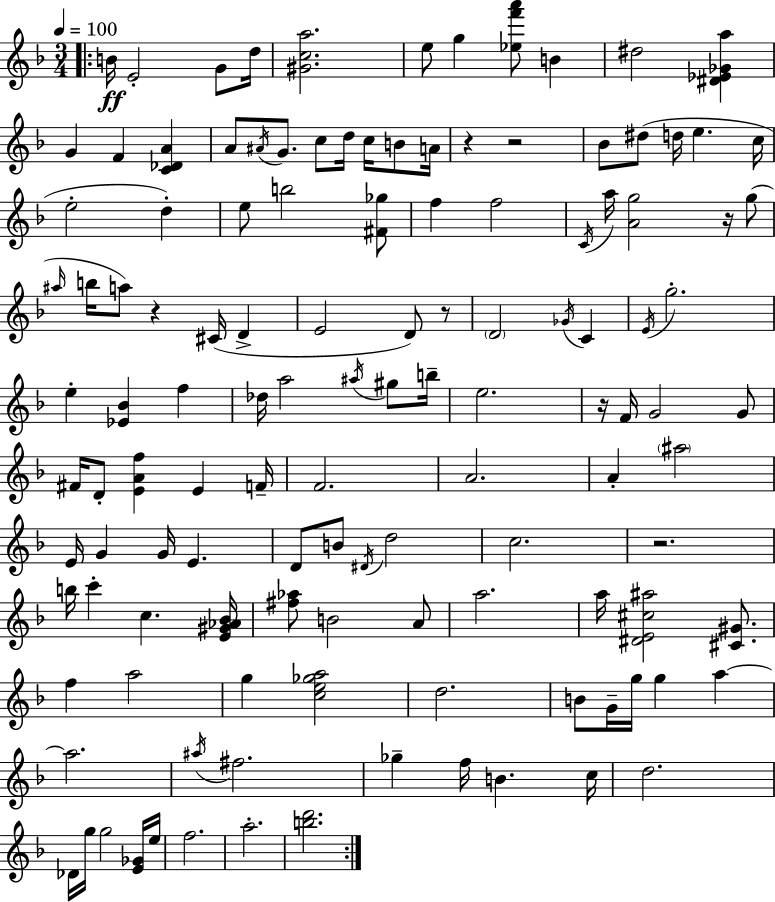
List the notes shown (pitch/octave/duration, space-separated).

B4/s E4/h G4/e D5/s [G#4,C5,A5]/h. E5/e G5/q [Eb5,F6,A6]/e B4/q D#5/h [D#4,Eb4,Gb4,A5]/q G4/q F4/q [C4,Db4,A4]/q A4/e {A#4/s} G4/e. C5/e D5/s C5/s B4/e A4/s R/q R/h Bb4/e D#5/e D5/s E5/q. C5/s E5/h D5/q E5/e B5/h [F#4,Gb5]/e F5/q F5/h {C4/s} A5/s [A4,G5]/h R/s G5/e {A#5/s} B5/s A5/e R/q C#4/s D4/q E4/h D4/e R/e D4/h {Gb4/s} C4/q {E4/s} G5/h. E5/q [Eb4,Bb4]/q F5/q Db5/s A5/h {A#5/s} G#5/e B5/s E5/h. R/s F4/s G4/h G4/e F#4/s D4/e [E4,A4,F5]/q E4/q F4/s F4/h. A4/h. A4/q A#5/h E4/s G4/q G4/s E4/q. D4/e B4/e {D#4/s} D5/h C5/h. R/h. B5/s C6/q C5/q. [E4,G#4,Ab4,Bb4]/s [F#5,Ab5]/e B4/h A4/e A5/h. A5/s [D#4,E4,C#5,A#5]/h [C#4,G#4]/e. F5/q A5/h G5/q [C5,E5,Gb5,A5]/h D5/h. B4/e G4/s G5/s G5/q A5/q A5/h. {A#5/s} F#5/h. Gb5/q F5/s B4/q. C5/s D5/h. Db4/s G5/s G5/h [E4,Gb4]/s E5/s F5/h. A5/h. [B5,D6]/h.